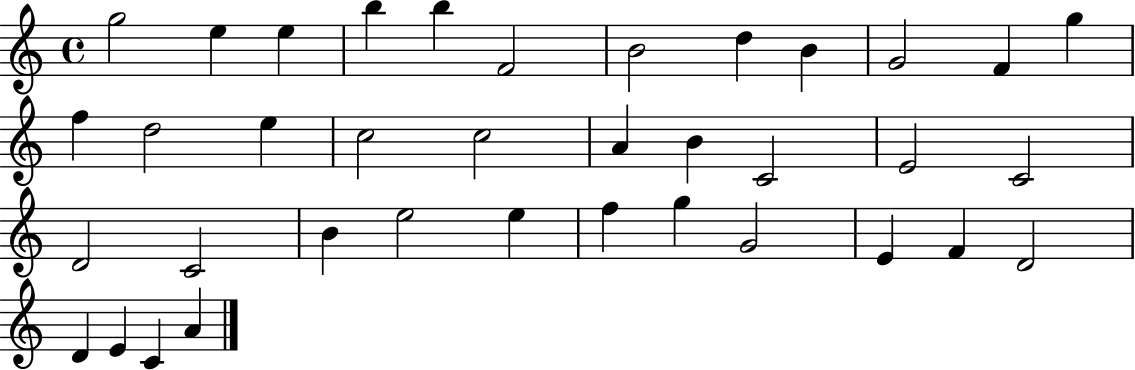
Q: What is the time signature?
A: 4/4